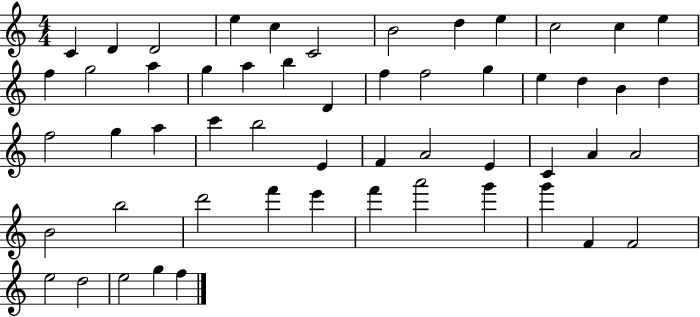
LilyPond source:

{
  \clef treble
  \numericTimeSignature
  \time 4/4
  \key c \major
  c'4 d'4 d'2 | e''4 c''4 c'2 | b'2 d''4 e''4 | c''2 c''4 e''4 | \break f''4 g''2 a''4 | g''4 a''4 b''4 d'4 | f''4 f''2 g''4 | e''4 d''4 b'4 d''4 | \break f''2 g''4 a''4 | c'''4 b''2 e'4 | f'4 a'2 e'4 | c'4 a'4 a'2 | \break b'2 b''2 | d'''2 f'''4 e'''4 | f'''4 a'''2 g'''4 | g'''4 f'4 f'2 | \break e''2 d''2 | e''2 g''4 f''4 | \bar "|."
}